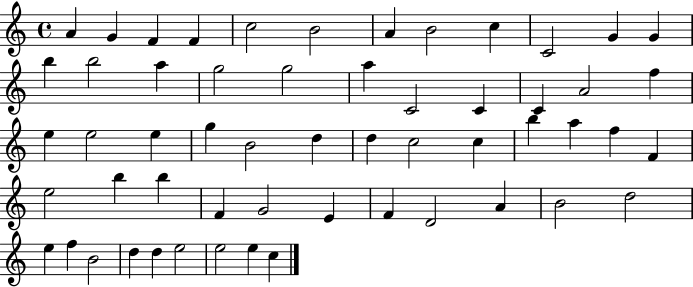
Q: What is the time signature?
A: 4/4